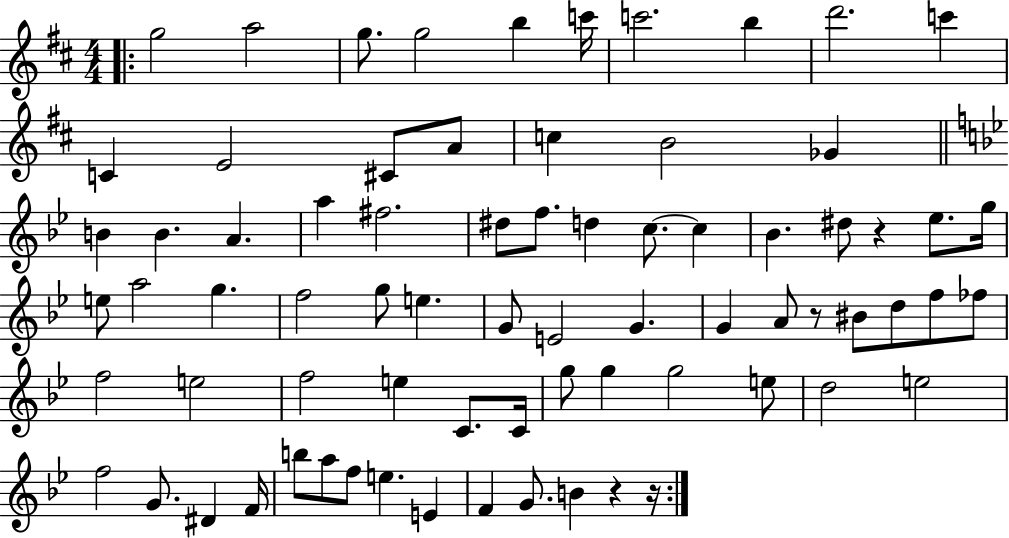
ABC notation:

X:1
T:
M:4/4
L:1/8
K:D
|: g4 a4 | g3/2 g4 b2 =c'/2 | =c'6 b2 | d'6 =c'2 |
=C2 E4 ^C A | =c2 B4 _G2 ||
K:Bb
=B2 =B3 A3 | a2 ^f6 | ^d f3/2 =d2 c3/2- c2 | B3 ^d z2 e3/2 g/2 |
=e a4 g3 | f4 g =e3 | G =E4 G3 | G2 A z ^B d f _f |
f4 =e4 | f4 =e2 C3/2 C/2 | g g2 g4 =e | d4 =e4 |
f4 G3/2 ^D2 F/2 | =b a f =e3 =E2 | F2 G3/2 =B2 z2 z/2 :|